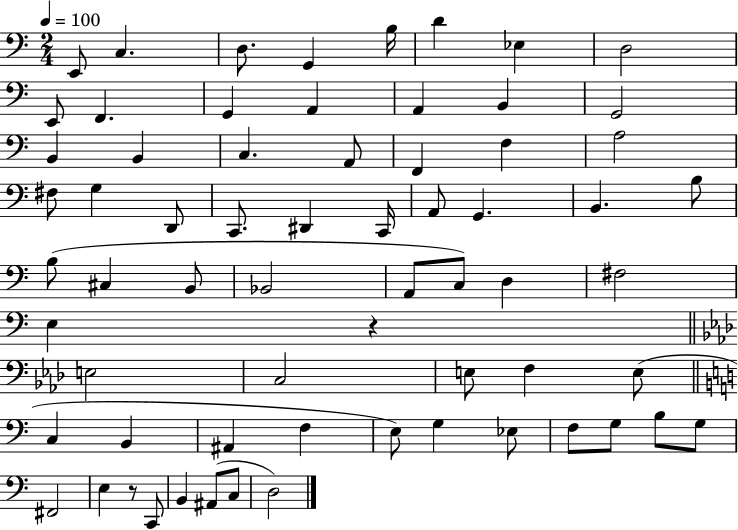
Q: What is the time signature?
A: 2/4